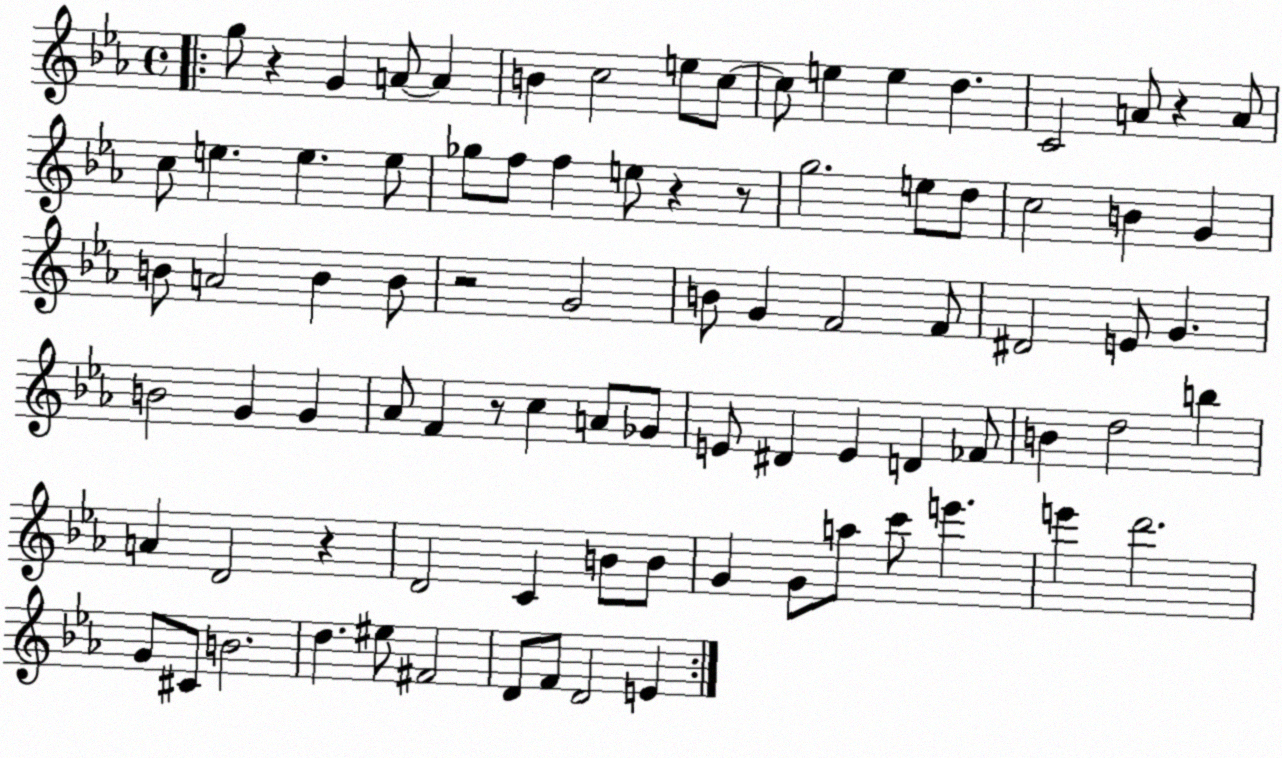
X:1
T:
M:C
L:1/8
K:Eb
|: g z2 G2 =A- =A2 | =B2 c4 =e c- | c =e2 =e2 d3 | C4 =A z2 =A |
c =e3 =e3 =e | _g f f2 =e z2 z | g6 =e d | c4 =B2 G2 |
=B =A4 =B2 =B | z4 G4 | =B G2 F4 F | ^D4 =E G3 |
=B4 G2 G2 | A F2 z c2 =A _G | =E ^D2 =E2 =D2 _F | =B2 d4 =b2 |
=A2 D4 z2 | D4 C2 =B =B | G2 G =a c' =e'3 | =e'2 d'6 |
G ^C =B6 | d3 ^e ^F4 | D F D4 =E2 :|